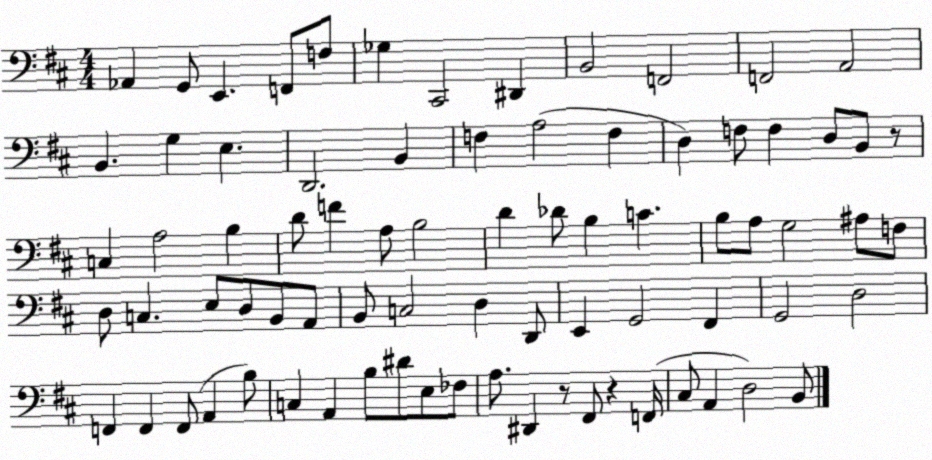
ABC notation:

X:1
T:
M:4/4
L:1/8
K:D clef=bass
_A,,2 G,, E,,3 =F,, =F, | _G,2 C,,4 ^D,,2 | B,,4 =F,,4 | =F,,4 A,,4 |
B,,3 G,2 E,3 | D,,6 B,,2 | =F,2 (A,4 =F,2 | D,2) =F, =F,2 D, B,, z |
=C,2 A,4 B,2 | D =F2 A, B,4 | D2 _D B,2 =C3 | B, A, G,4 ^A, =F, |
D, =C,3 E, D, B,, A,, | B,, =C,4 D,2 D,, | E,,2 G,,4 F,,2 | G,,4 D,4 |
=F,,2 =F,,2 (=F,, A,,2 B,) | =C,2 A,,2 B, ^D E, _F, | A,3/2 ^D,,2 z F,, z2 (=F,,/2 | C, A,,2 D,4) B,, |]